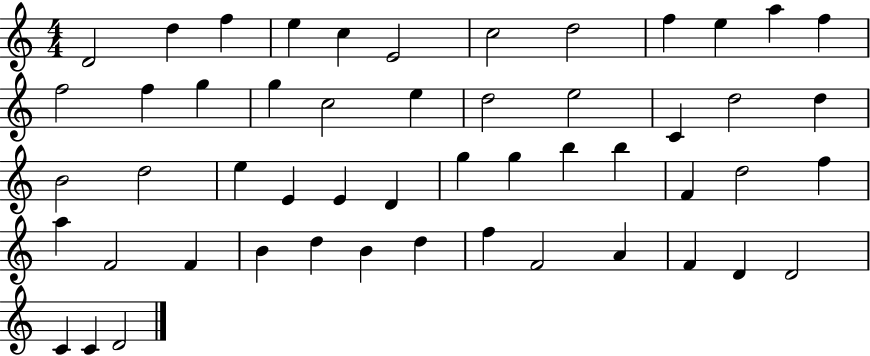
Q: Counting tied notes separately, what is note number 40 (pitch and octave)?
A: B4